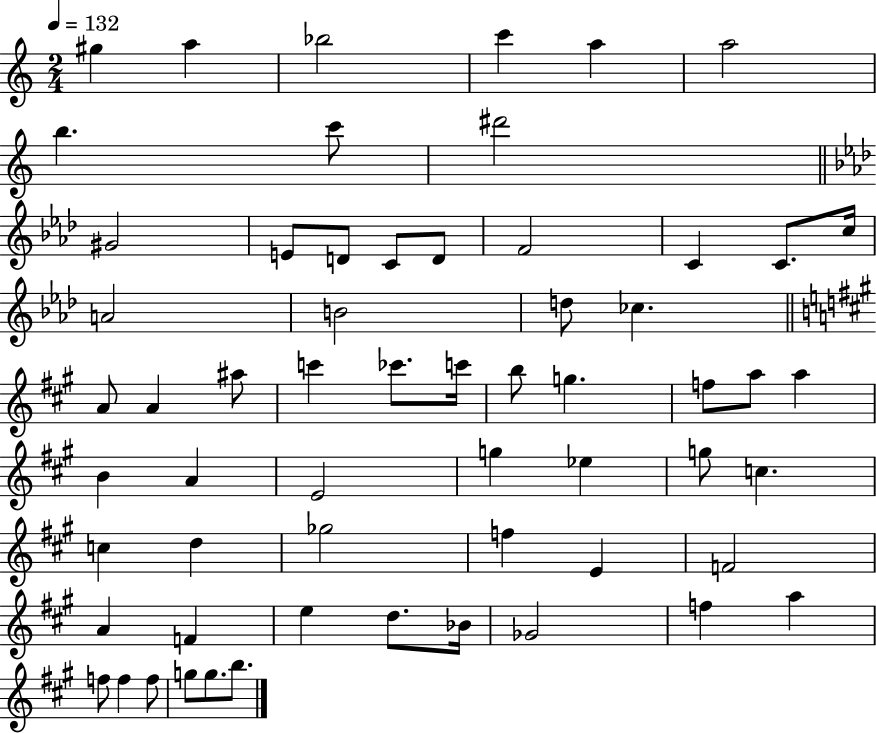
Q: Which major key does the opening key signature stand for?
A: C major